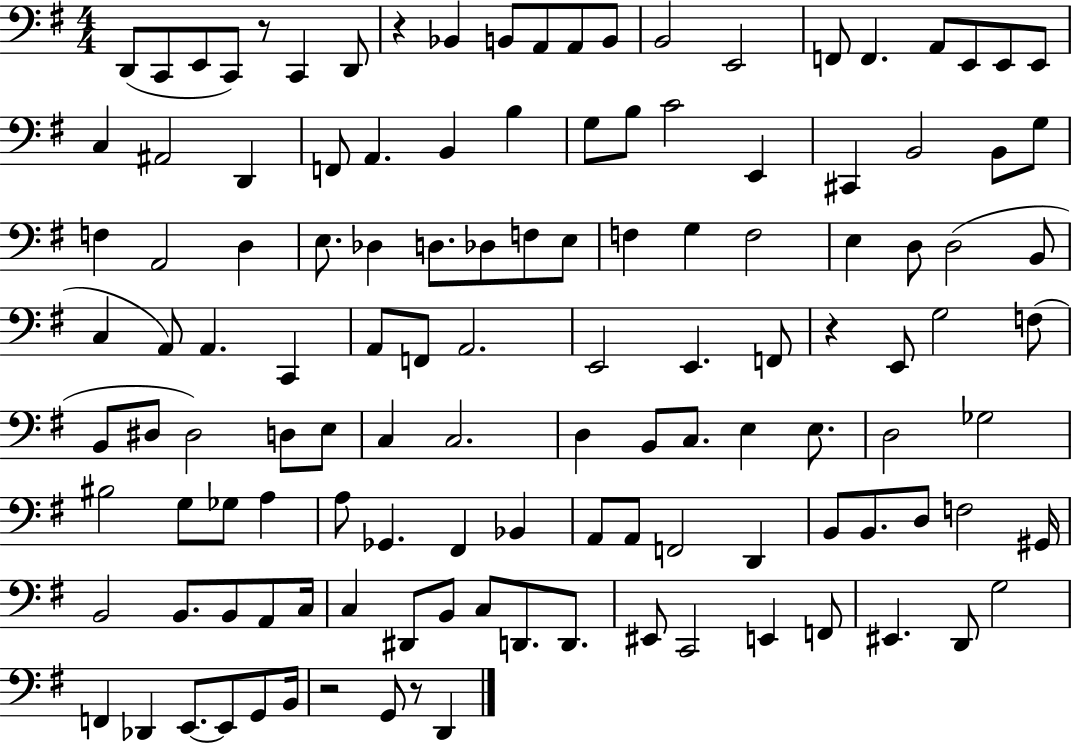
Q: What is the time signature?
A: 4/4